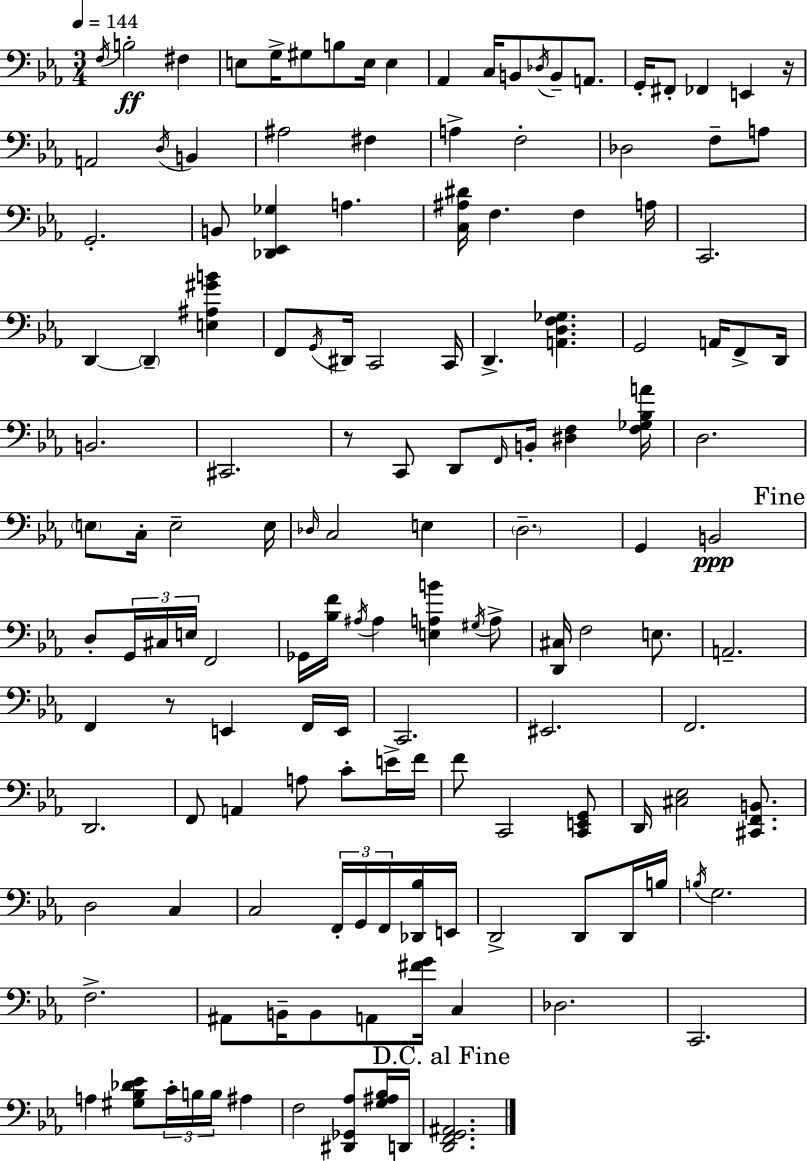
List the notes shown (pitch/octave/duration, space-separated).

{F3/s} B3/h F#3/q E3/e G3/s G#3/e B3/e E3/s E3/q Ab2/q C3/s B2/e {Db3/s} B2/e A2/e. G2/s F#2/e Fb2/q E2/q R/s A2/h {D3/s} B2/q A#3/h F#3/q A3/q F3/h Db3/h F3/e A3/e G2/h. B2/e [Db2,Eb2,Gb3]/q A3/q. [C3,A#3,D#4]/s F3/q. F3/q A3/s C2/h. D2/q D2/q [E3,A#3,G#4,B4]/q F2/e {G2/s} D#2/s C2/h C2/s D2/q. [A2,D3,F3,Gb3]/q. G2/h A2/s F2/e D2/s B2/h. C#2/h. R/e C2/e D2/e {F2/s} B2/s [D#3,F3]/q [F3,Gb3,Bb3,A4]/s D3/h. E3/e C3/s E3/h E3/s {Db3/s} C3/h E3/q D3/h. G2/q B2/h D3/e 3(G2/s C#3/s E3/s) F2/h Gb2/s [Bb3,F4]/s {A#3/s} A#3/q [E3,A3,B4]/q {G#3/s} A3/e [D2,C#3]/s F3/h E3/e. A2/h. F2/q R/e E2/q F2/s E2/s C2/h. E#2/h. F2/h. D2/h. F2/e A2/q A3/e C4/e E4/s F4/s F4/e C2/h [C2,E2,G2]/e D2/s [C#3,Eb3]/h [C#2,F2,B2]/e. D3/h C3/q C3/h 3(F2/s G2/s F2/s) [Db2,Bb3]/s E2/s D2/h D2/e D2/s B3/s {B3/s} G3/h. F3/h. A#2/e B2/s B2/e A2/e [F#4,G4]/s C3/q Db3/h. C2/h. A3/q [G#3,Bb3,Db4,Eb4]/e 3(C4/s B3/s B3/s) A#3/q F3/h [D#2,Gb2,Ab3]/e [G3,A#3,Bb3]/s D2/s [D2,F2,G2,A#2]/h.